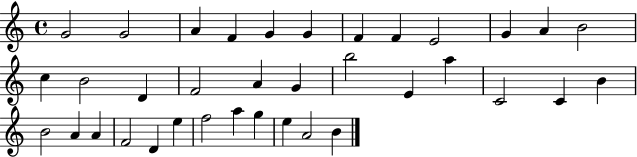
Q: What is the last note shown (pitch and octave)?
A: B4